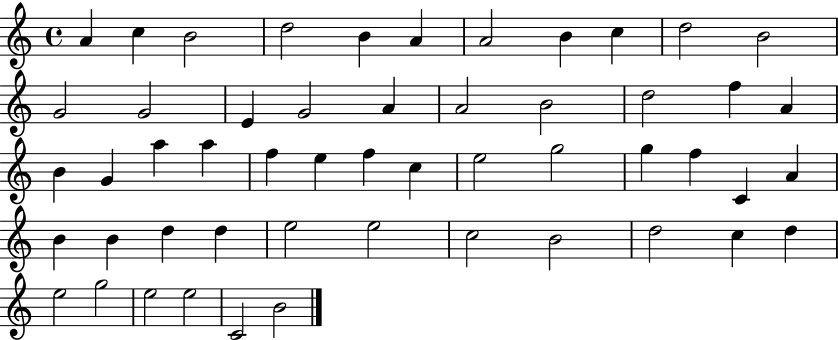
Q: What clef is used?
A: treble